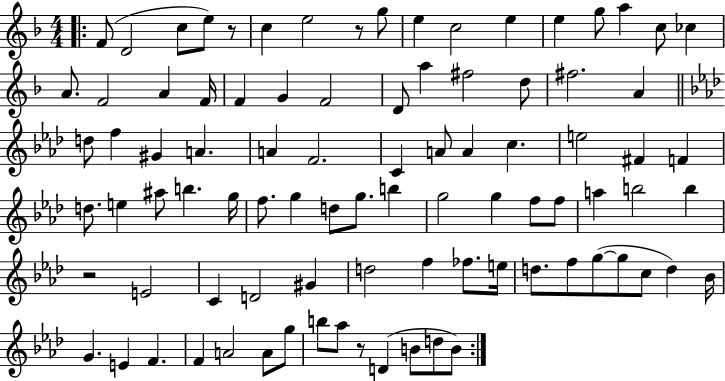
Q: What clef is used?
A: treble